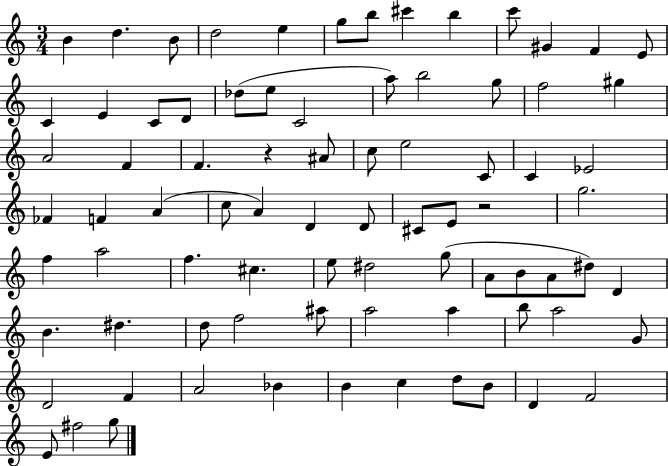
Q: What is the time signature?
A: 3/4